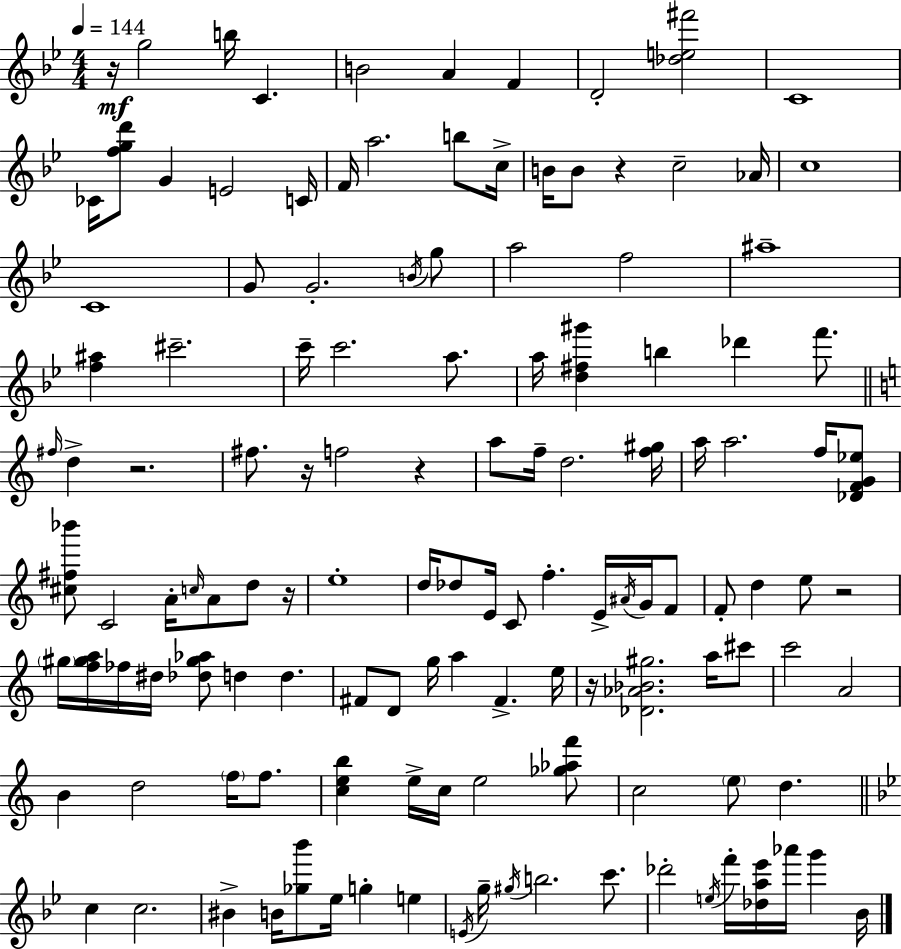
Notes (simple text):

R/s G5/h B5/s C4/q. B4/h A4/q F4/q D4/h [Db5,E5,F#6]/h C4/w Cb4/s [F5,G5,D6]/e G4/q E4/h C4/s F4/s A5/h. B5/e C5/s B4/s B4/e R/q C5/h Ab4/s C5/w C4/w G4/e G4/h. {B4/s} G5/e A5/h F5/h A#5/w [F5,A#5]/q C#6/h. C6/s C6/h. A5/e. A5/s [D5,F#5,G#6]/q B5/q Db6/q F6/e. {F#5/s} D5/q R/h. F#5/e. R/s F5/h R/q A5/e F5/s D5/h. [F5,G#5]/s A5/s A5/h. F5/s [Db4,F4,G4,Eb5]/e [C#5,F#5,Bb6]/e C4/h A4/s {C5/s} A4/e D5/e R/s E5/w D5/s Db5/e E4/s C4/e F5/q. E4/s {A#4/s} G4/s F4/e F4/e D5/q E5/e R/h G#5/s [F5,G#5,A5]/s Fb5/s D#5/s [Db5,G#5,Ab5]/e D5/q D5/q. F#4/e D4/e G5/s A5/q F#4/q. E5/s R/s [Db4,Ab4,Bb4,G#5]/h. A5/s C#6/e C6/h A4/h B4/q D5/h F5/s F5/e. [C5,E5,B5]/q E5/s C5/s E5/h [Gb5,Ab5,F6]/e C5/h E5/e D5/q. C5/q C5/h. B#4/q B4/s [Gb5,Bb6]/e Eb5/s G5/q E5/q {E4/s} G5/s {G#5/s} B5/h. C6/e. Db6/h {E5/s} F6/s [Db5,A5,Eb6]/s Ab6/s G6/q Bb4/s